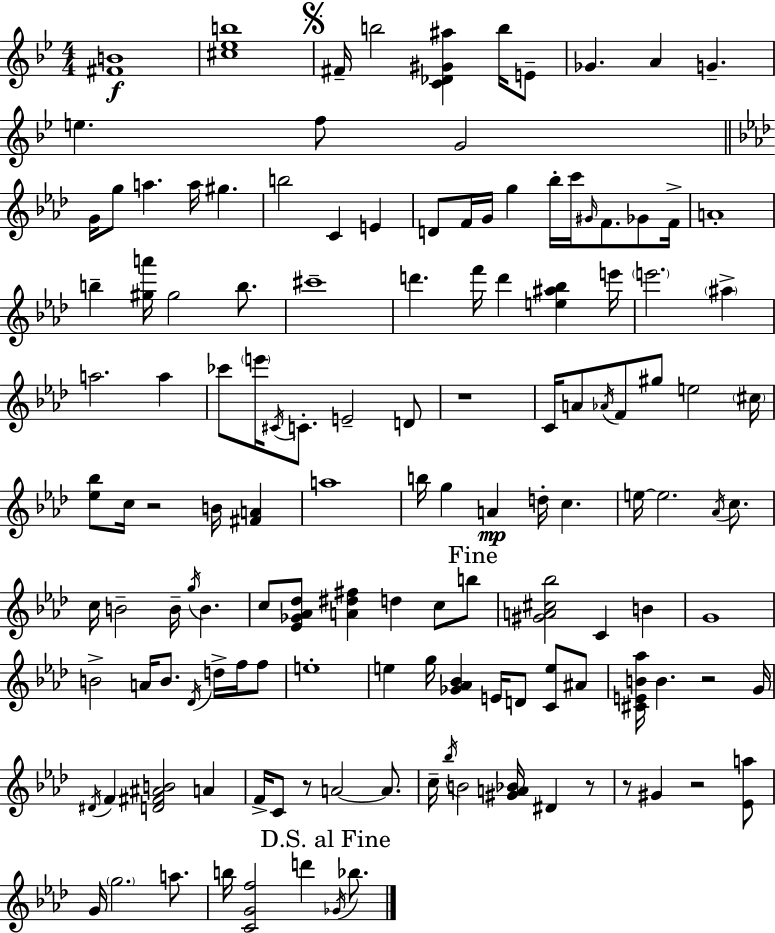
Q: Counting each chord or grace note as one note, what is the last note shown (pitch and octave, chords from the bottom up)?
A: Bb5